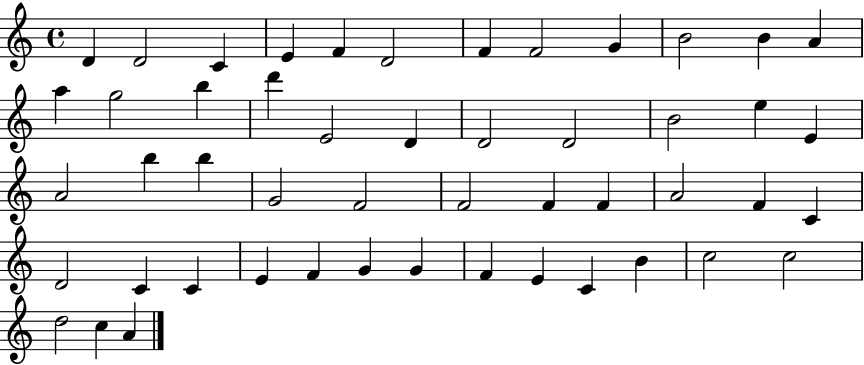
{
  \clef treble
  \time 4/4
  \defaultTimeSignature
  \key c \major
  d'4 d'2 c'4 | e'4 f'4 d'2 | f'4 f'2 g'4 | b'2 b'4 a'4 | \break a''4 g''2 b''4 | d'''4 e'2 d'4 | d'2 d'2 | b'2 e''4 e'4 | \break a'2 b''4 b''4 | g'2 f'2 | f'2 f'4 f'4 | a'2 f'4 c'4 | \break d'2 c'4 c'4 | e'4 f'4 g'4 g'4 | f'4 e'4 c'4 b'4 | c''2 c''2 | \break d''2 c''4 a'4 | \bar "|."
}